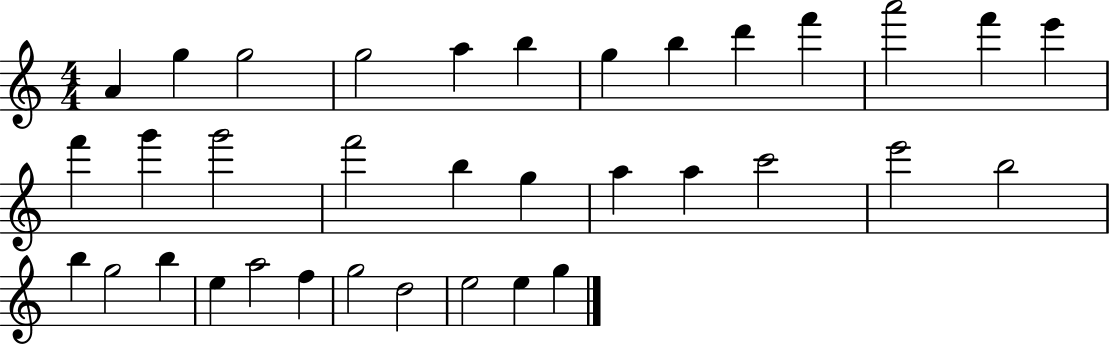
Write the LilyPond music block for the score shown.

{
  \clef treble
  \numericTimeSignature
  \time 4/4
  \key c \major
  a'4 g''4 g''2 | g''2 a''4 b''4 | g''4 b''4 d'''4 f'''4 | a'''2 f'''4 e'''4 | \break f'''4 g'''4 g'''2 | f'''2 b''4 g''4 | a''4 a''4 c'''2 | e'''2 b''2 | \break b''4 g''2 b''4 | e''4 a''2 f''4 | g''2 d''2 | e''2 e''4 g''4 | \break \bar "|."
}